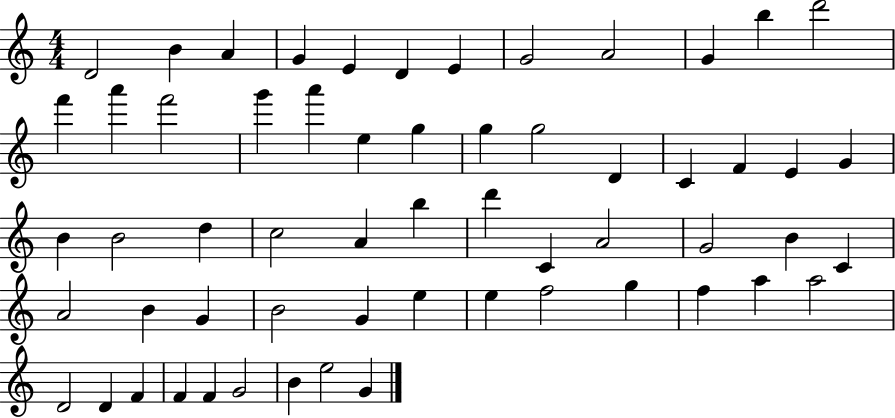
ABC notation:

X:1
T:
M:4/4
L:1/8
K:C
D4 B2 A2 | G2 E2 D2 E2 | G4 A4 | G2 b2 d'4 |
f'2 a'2 f'4 | g'2 a'2 e2 g2 | g2 g4 D2 | C2 F2 E2 G2 |
B2 B4 d2 | c4 A2 b2 | d'2 C2 A4 | G4 B2 C2 |
A4 B2 G2 | B4 G2 e2 | e2 f4 g2 | f2 a2 a4 |
D4 D2 F2 | F2 F2 G4 | B2 e4 G2 |]